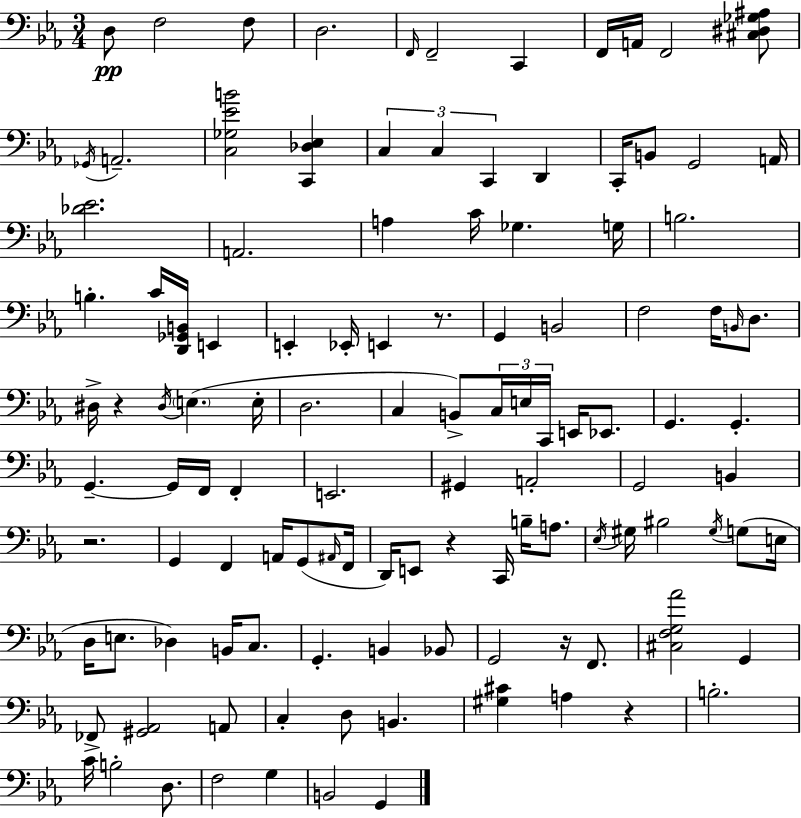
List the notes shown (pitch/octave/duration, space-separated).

D3/e F3/h F3/e D3/h. {F2/s} F2/h C2/q F2/s A2/s F2/h [C#3,D#3,Gb3,A#3]/e {Gb2/s} A2/h. [C3,Gb3,Eb4,B4]/h [C2,Db3,Eb3]/q 3(C3/q C3/q C2/q) D2/q C2/s B2/e G2/h A2/s [Db4,Eb4]/h. A2/h. A3/q C4/s Gb3/q. G3/s B3/h. B3/q. C4/s [D2,Gb2,B2]/s E2/q E2/q Eb2/s E2/q R/e. G2/q B2/h F3/h F3/s {B2/s} D3/e. D#3/s R/q {D#3/s} E3/q. E3/s D3/h. C3/q B2/e 3(C3/s E3/s C2/s) E2/s Eb2/e. G2/q. G2/q. G2/q. G2/s F2/s F2/q E2/h. G#2/q A2/h G2/h B2/q R/h. G2/q F2/q A2/s G2/e {A#2/s} F2/s D2/s E2/e R/q C2/s B3/s A3/e. {Eb3/s} G#3/s B#3/h {G#3/s} G3/e E3/s D3/s E3/e. Db3/q B2/s C3/e. G2/q. B2/q Bb2/e G2/h R/s F2/e. [C#3,F3,G3,Ab4]/h G2/q Fb2/e [G#2,Ab2]/h A2/e C3/q D3/e B2/q. [G#3,C#4]/q A3/q R/q B3/h. C4/s B3/h D3/e. F3/h G3/q B2/h G2/q